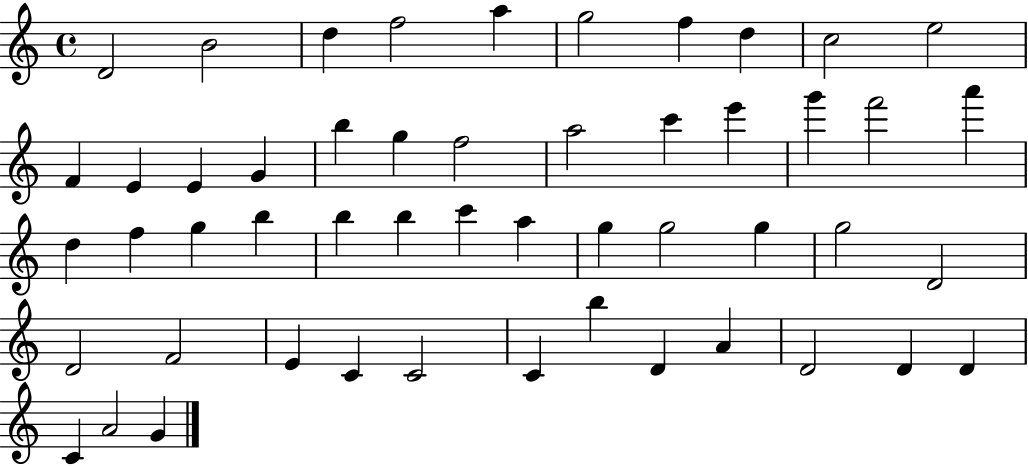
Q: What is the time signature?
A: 4/4